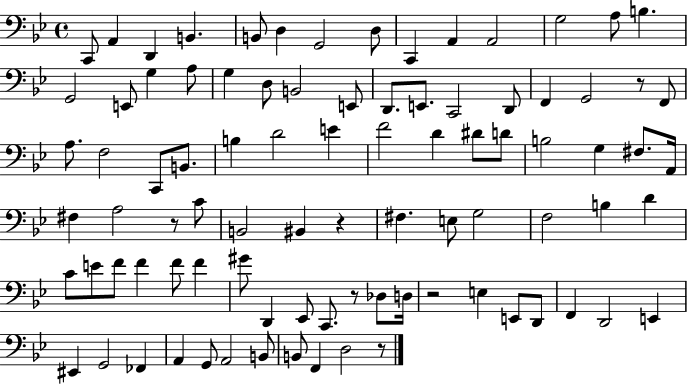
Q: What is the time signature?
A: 4/4